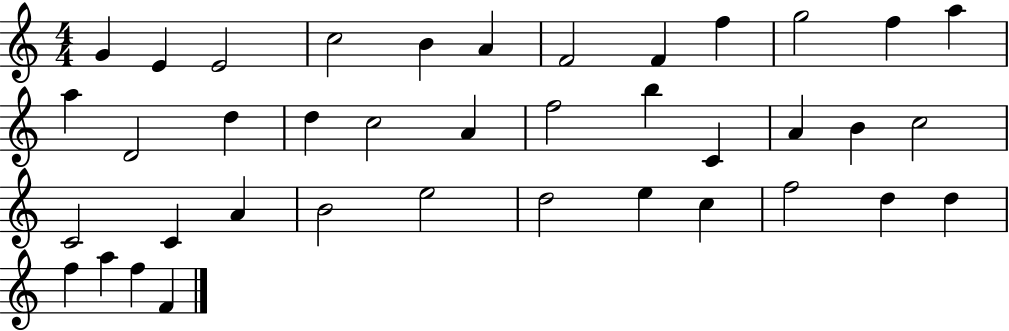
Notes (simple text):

G4/q E4/q E4/h C5/h B4/q A4/q F4/h F4/q F5/q G5/h F5/q A5/q A5/q D4/h D5/q D5/q C5/h A4/q F5/h B5/q C4/q A4/q B4/q C5/h C4/h C4/q A4/q B4/h E5/h D5/h E5/q C5/q F5/h D5/q D5/q F5/q A5/q F5/q F4/q